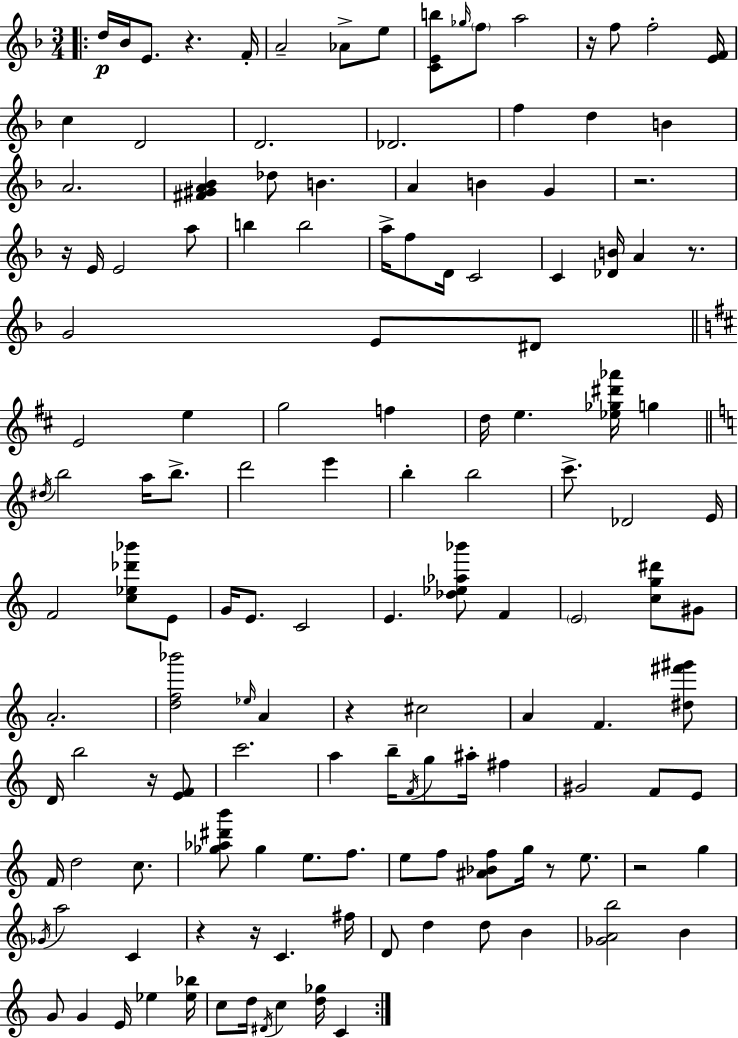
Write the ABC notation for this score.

X:1
T:
M:3/4
L:1/8
K:Dm
|: !p!d/2 B/2 E3/2 z3 .F/2 | !tenuto!A4 !accent!_A e | [CE=b] {_g/2} f a4 | z/2 f .f4 [EF]/2 |
c2 D4 | D6 | _D6 | f2 d2 =B2 |
A6 | [^F^GAB]2 _d =B3 | A2 =B2 G2 | z6 |
z/2 E/2 E4 a | =b2 =b4 | !accent!a/2 f D/2 C4 | C2 [_D=B]/2 A2 z3/2 |
G4 E ^D ||
K:D
E4 e2 | g4 =f2 | d/2 e3 [_e_g^d'_a']/2 =g2 ||
K:C
{/^d/2} b4 a/2 !accent!b3/2 | d'4 e'2 | .b2 b4 | !accent!c'3/2 _D4 E/2 |
F4 [c_e_d'_b'] =E | G/2 E3/2 C4 | E3 [_d_e_a_b'] F2 | E4 [cg^d'] ^G |
.A6 | [df_b']4 {_e/2} A2 | z2 ^c4 | A2 F3 [^d^f'^g'] |
D/2 b4 z/2 [EF] | c'6 | a2 !tenuto!b/2 {/F/2} g .^a/2 ^f2 | ^G4 F E |
F/2 d4 c3/2 | [_g_a^d'b'] _g2 e3/2 f3/2 | e f [^A_Bf] g/2 z e3/2 | z4 g2 |
{/_G/2} a4 C2 | z2 z/2 C3 ^f/2 | D d2 d B2 | [_GAb]4 B2 |
G G2 E/2 _e2 [_e_b]/2 | c d/2 {/^D/2} c2 [=d_g]/2 C2 :|